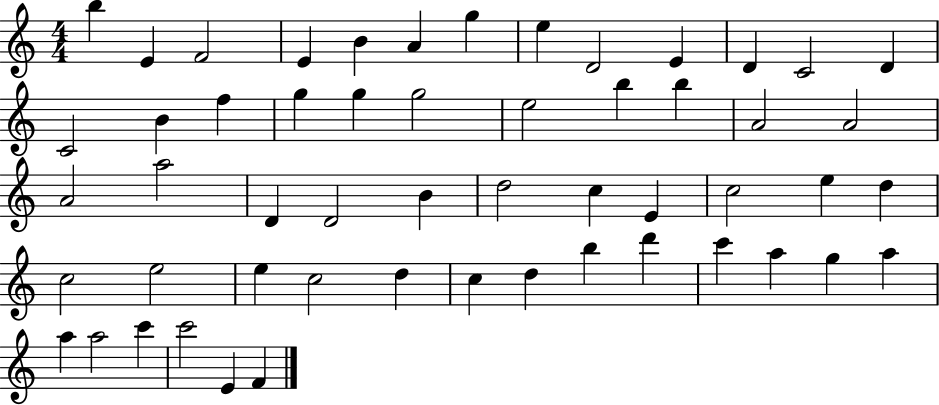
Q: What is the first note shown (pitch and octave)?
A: B5